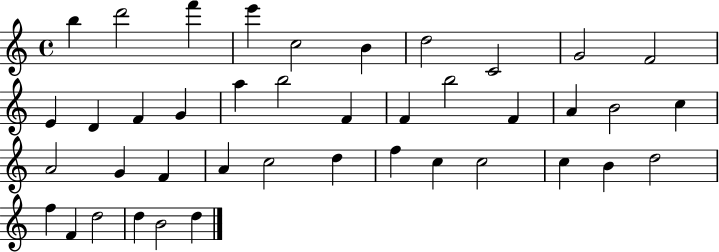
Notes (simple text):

B5/q D6/h F6/q E6/q C5/h B4/q D5/h C4/h G4/h F4/h E4/q D4/q F4/q G4/q A5/q B5/h F4/q F4/q B5/h F4/q A4/q B4/h C5/q A4/h G4/q F4/q A4/q C5/h D5/q F5/q C5/q C5/h C5/q B4/q D5/h F5/q F4/q D5/h D5/q B4/h D5/q